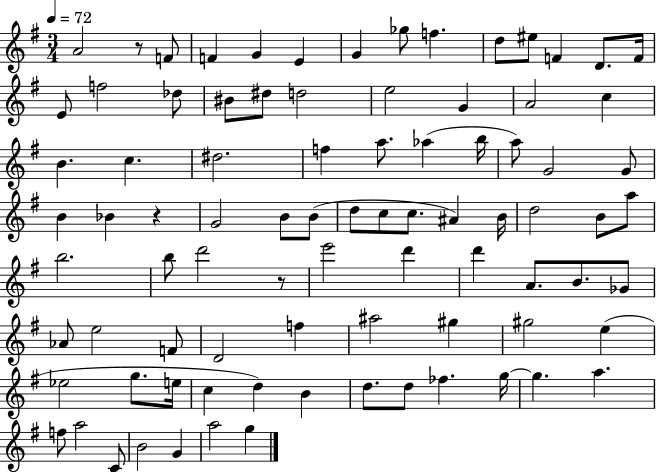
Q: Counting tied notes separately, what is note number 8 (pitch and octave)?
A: F5